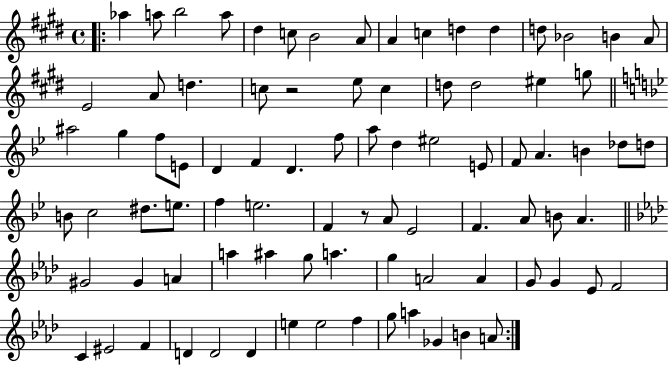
{
  \clef treble
  \time 4/4
  \defaultTimeSignature
  \key e \major
  \repeat volta 2 { \bar ".|:" aes''4 a''8 b''2 a''8 | dis''4 c''8 b'2 a'8 | a'4 c''4 d''4 d''4 | d''8 bes'2 b'4 a'8 | \break e'2 a'8 d''4. | c''8 r2 e''8 c''4 | d''8 d''2 eis''4 g''8 | \bar "||" \break \key bes \major ais''2 g''4 f''8 e'8 | d'4 f'4 d'4. f''8 | a''8 d''4 eis''2 e'8 | f'8 a'4. b'4 des''8 d''8 | \break b'8 c''2 dis''8. e''8. | f''4 e''2. | f'4 r8 a'8 ees'2 | f'4. a'8 b'8 a'4. | \break \bar "||" \break \key f \minor gis'2 gis'4 a'4 | a''4 ais''4 g''8 a''4. | g''4 a'2 a'4 | g'8 g'4 ees'8 f'2 | \break c'4 eis'2 f'4 | d'4 d'2 d'4 | e''4 e''2 f''4 | g''8 a''4 ges'4 b'4 a'8 | \break }
}